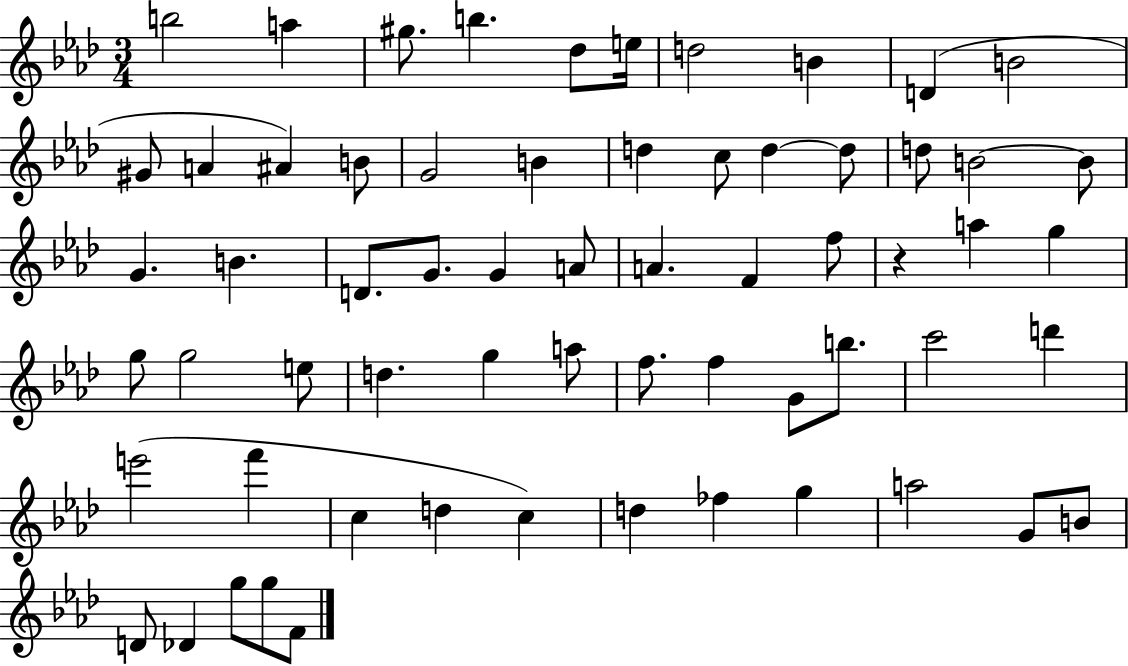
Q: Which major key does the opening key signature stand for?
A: Ab major